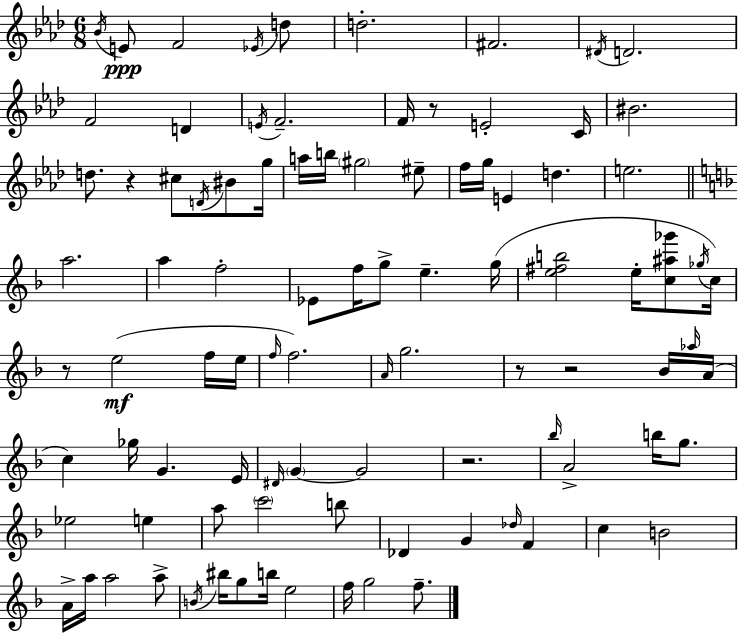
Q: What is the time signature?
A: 6/8